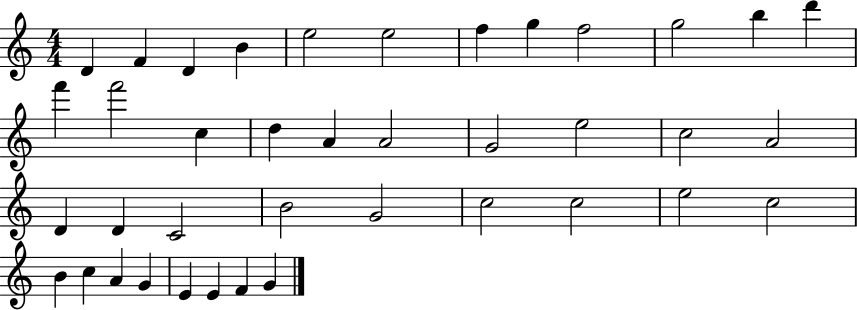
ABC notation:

X:1
T:
M:4/4
L:1/8
K:C
D2 F2 D2 B2 | e4 e4 | f2 g2 f4 | g4 b2 d'2 |
f'2 f'4 c2 | d2 A2 A4 | G4 e4 | c4 A4 |
D2 D2 C4 | B4 G4 | c4 c4 | e4 c4 |
B2 c2 A2 G2 | E2 E2 F2 G2 |]